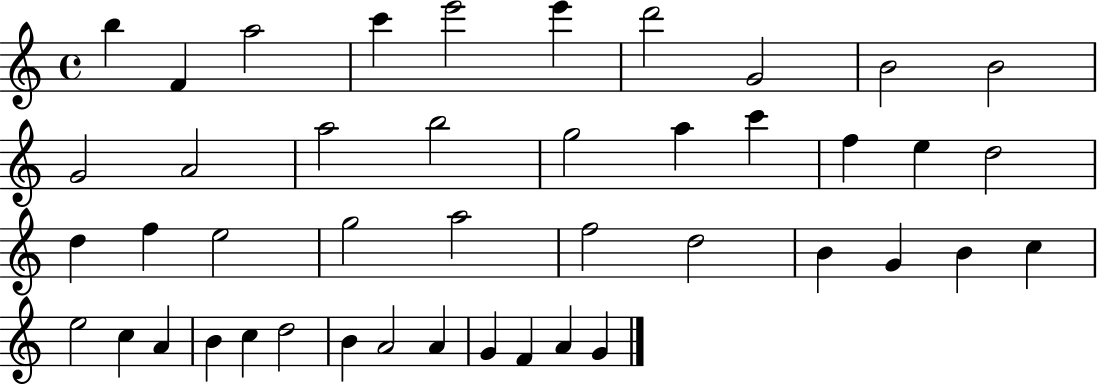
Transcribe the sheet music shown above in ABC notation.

X:1
T:
M:C
L:1/8
K:C
b2 F2 a4 | c'2 e'4 e'2 | d'4 G4 | B4 B4 |
G4 A4 | a4 b4 | g4 a2 c'2 | f2 e2 d4 |
d2 f2 e4 | g4 a4 | f4 d4 | B2 G2 B2 c2 |
e4 c2 A2 | B2 c2 d4 | B2 A4 A2 | G2 F2 A2 G2 |]